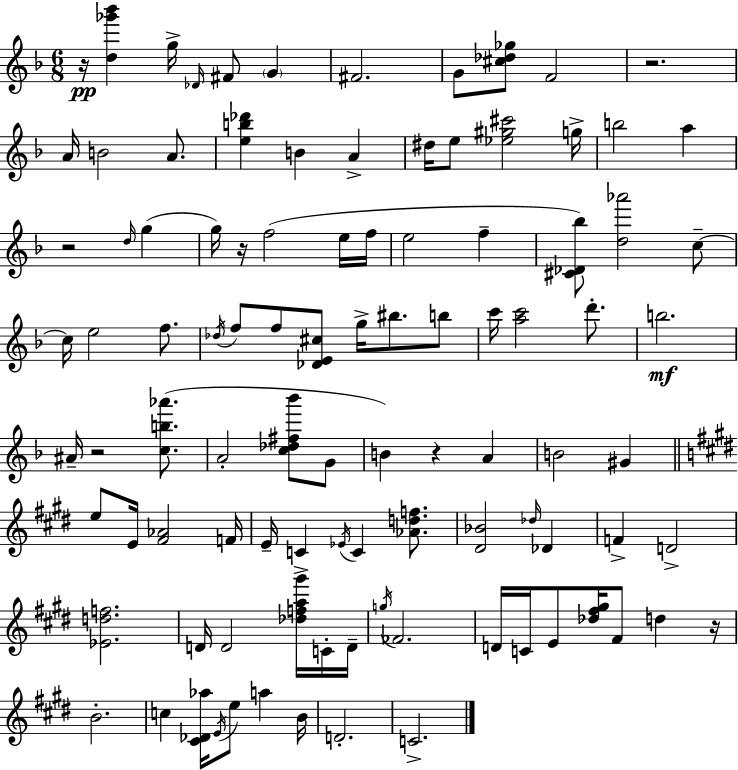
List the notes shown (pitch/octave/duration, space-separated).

R/s [D5,Gb6,Bb6]/q G5/s {Db4/s} F#4/e G4/q F#4/h. G4/e [C#5,Db5,Gb5]/e F4/h R/h. A4/s B4/h A4/e. [E5,B5,Db6]/q B4/q A4/q D#5/s E5/e [Eb5,G#5,C#6]/h G5/s B5/h A5/q R/h {D5/s} G5/q G5/s R/s F5/h E5/s F5/s E5/h F5/q [C#4,Db4,Bb5]/e [D5,Ab6]/h C5/e C5/s E5/h F5/e. {Db5/s} F5/e F5/e [Db4,E4,C#5]/e G5/s B#5/e. B5/e C6/s [A5,C6]/h D6/e. B5/h. A#4/s R/h [C5,B5,Ab6]/e. A4/h [C5,Db5,F#5,Bb6]/e G4/e B4/q R/q A4/q B4/h G#4/q E5/e E4/s [F#4,Ab4]/h F4/s E4/s C4/q {Eb4/s} C4/q [Ab4,D5,F5]/e. [D#4,Bb4]/h {Db5/s} Db4/q F4/q D4/h [Eb4,D5,F5]/h. D4/s D4/h [Db5,F5,A5,G#6]/s C4/s D4/s {G5/s} Fb4/h. D4/s C4/s E4/e [Db5,F#5,G#5]/s F#4/e D5/q R/s B4/h. C5/q [C#4,Db4,Ab5]/s {E4/s} E5/e A5/q B4/s D4/h. C4/h.